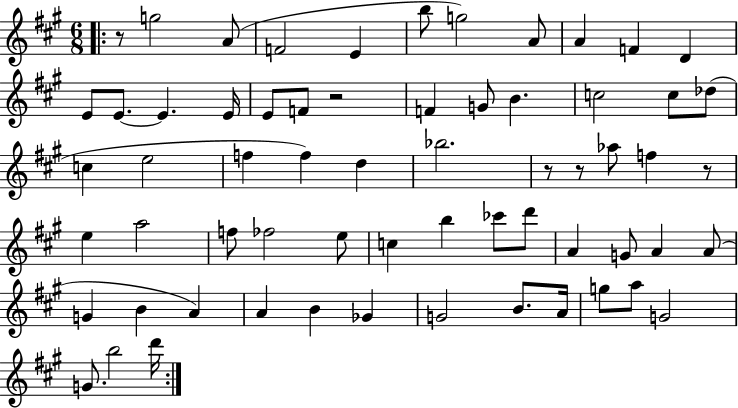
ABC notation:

X:1
T:
M:6/8
L:1/8
K:A
|: z =g4 (A | =F4 E2 | b =g4) A | A2 =F2 D2 |
E E3/2- E3 E/2 | E =F z4 | =F2 =G B3 | =c4 =c (_d |
=c2 e4 | =f2 =f2) d2 | _b6 | z z _a =f2 z |
e2 a4 | =f _f4 e | =c2 b2 _c' d' | A2 =G A2 (A |
=G2 B2 A2) | A2 B2 _G2 | =G4 B3/2 A/2 | =g a =G4 |
=G3/2 b4 d'/2 :|